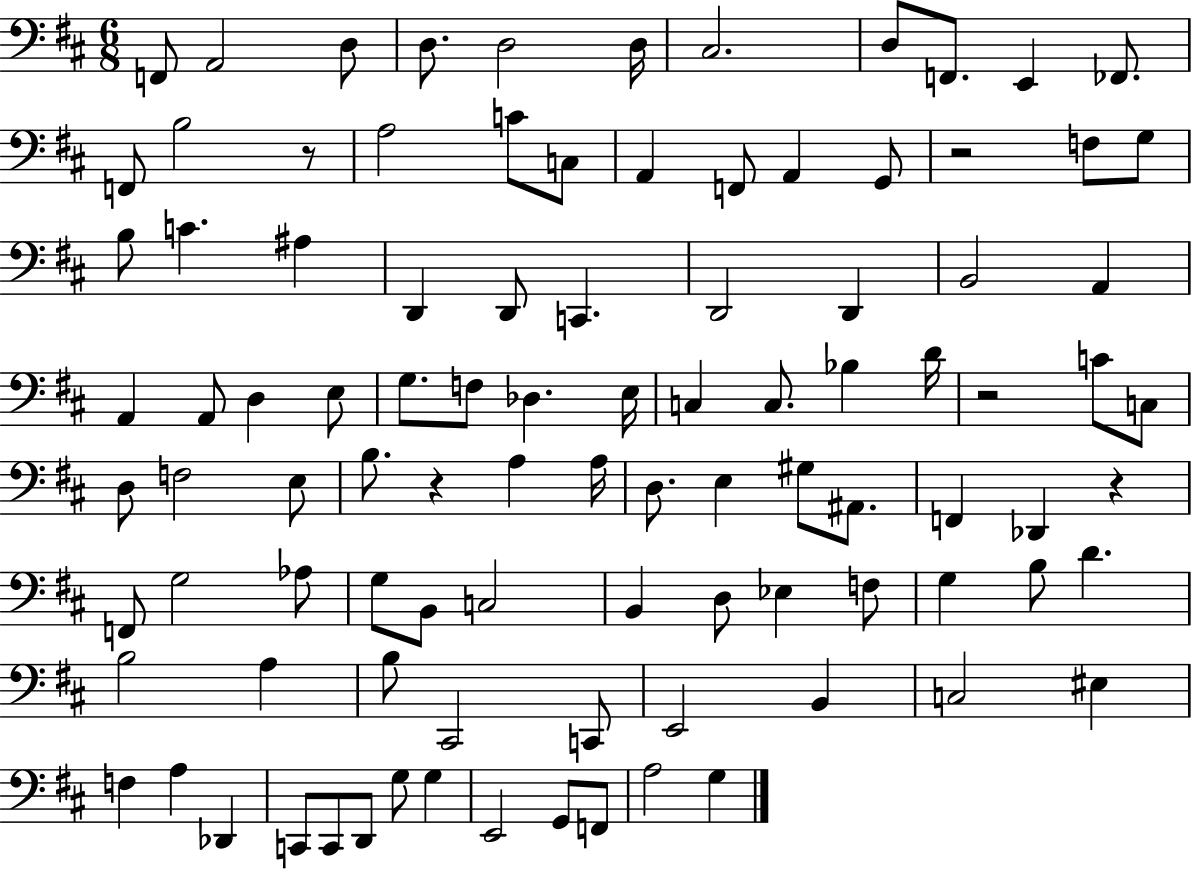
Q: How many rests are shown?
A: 5